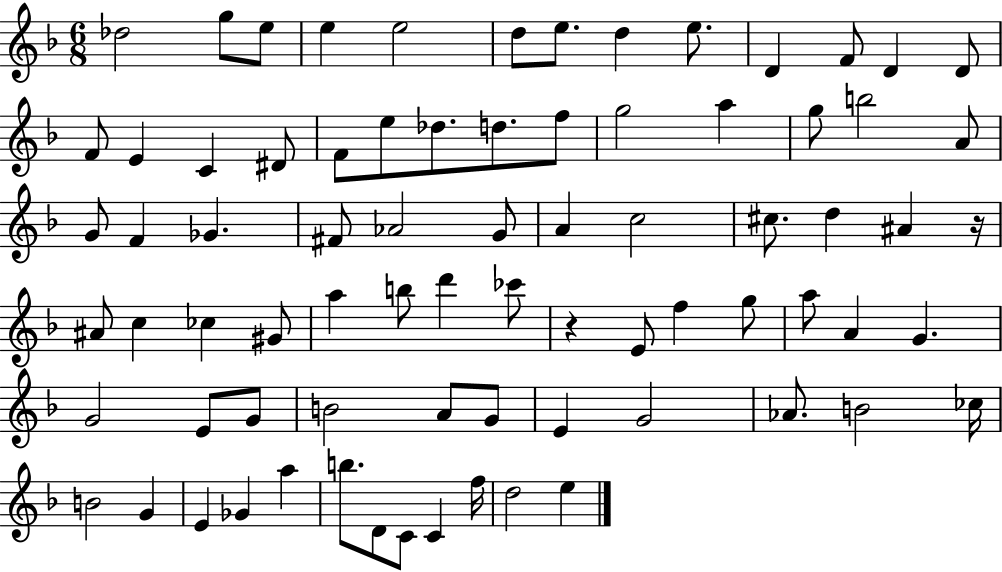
Db5/h G5/e E5/e E5/q E5/h D5/e E5/e. D5/q E5/e. D4/q F4/e D4/q D4/e F4/e E4/q C4/q D#4/e F4/e E5/e Db5/e. D5/e. F5/e G5/h A5/q G5/e B5/h A4/e G4/e F4/q Gb4/q. F#4/e Ab4/h G4/e A4/q C5/h C#5/e. D5/q A#4/q R/s A#4/e C5/q Cb5/q G#4/e A5/q B5/e D6/q Cb6/e R/q E4/e F5/q G5/e A5/e A4/q G4/q. G4/h E4/e G4/e B4/h A4/e G4/e E4/q G4/h Ab4/e. B4/h Cb5/s B4/h G4/q E4/q Gb4/q A5/q B5/e. D4/e C4/e C4/q F5/s D5/h E5/q